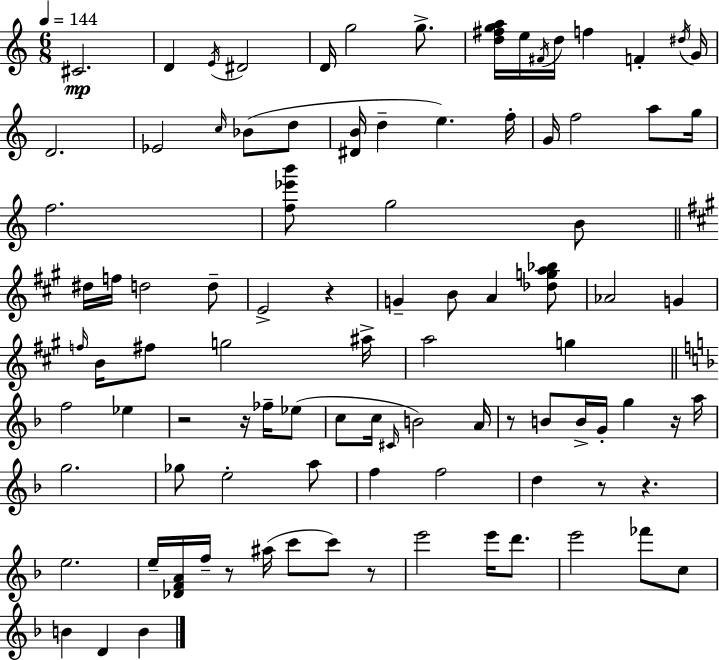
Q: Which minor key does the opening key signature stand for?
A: A minor